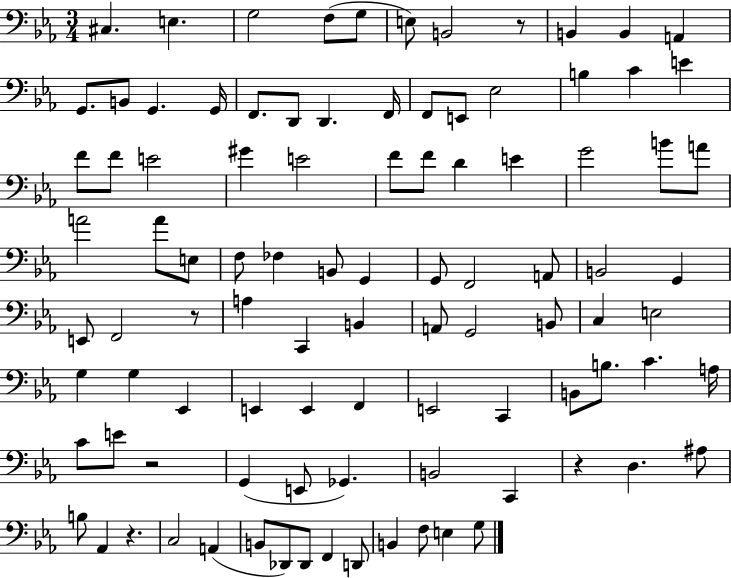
C#3/q. E3/q. G3/h F3/e G3/e E3/e B2/h R/e B2/q B2/q A2/q G2/e. B2/e G2/q. G2/s F2/e. D2/e D2/q. F2/s F2/e E2/e Eb3/h B3/q C4/q E4/q F4/e F4/e E4/h G#4/q E4/h F4/e F4/e D4/q E4/q G4/h B4/e A4/e A4/h A4/e E3/e F3/e Fb3/q B2/e G2/q G2/e F2/h A2/e B2/h G2/q E2/e F2/h R/e A3/q C2/q B2/q A2/e G2/h B2/e C3/q E3/h G3/q G3/q Eb2/q E2/q E2/q F2/q E2/h C2/q B2/e B3/e. C4/q. A3/s C4/e E4/e R/h G2/q E2/e Gb2/q. B2/h C2/q R/q D3/q. A#3/e B3/e Ab2/q R/q. C3/h A2/q B2/e Db2/e Db2/e F2/q D2/e B2/q F3/e E3/q G3/e